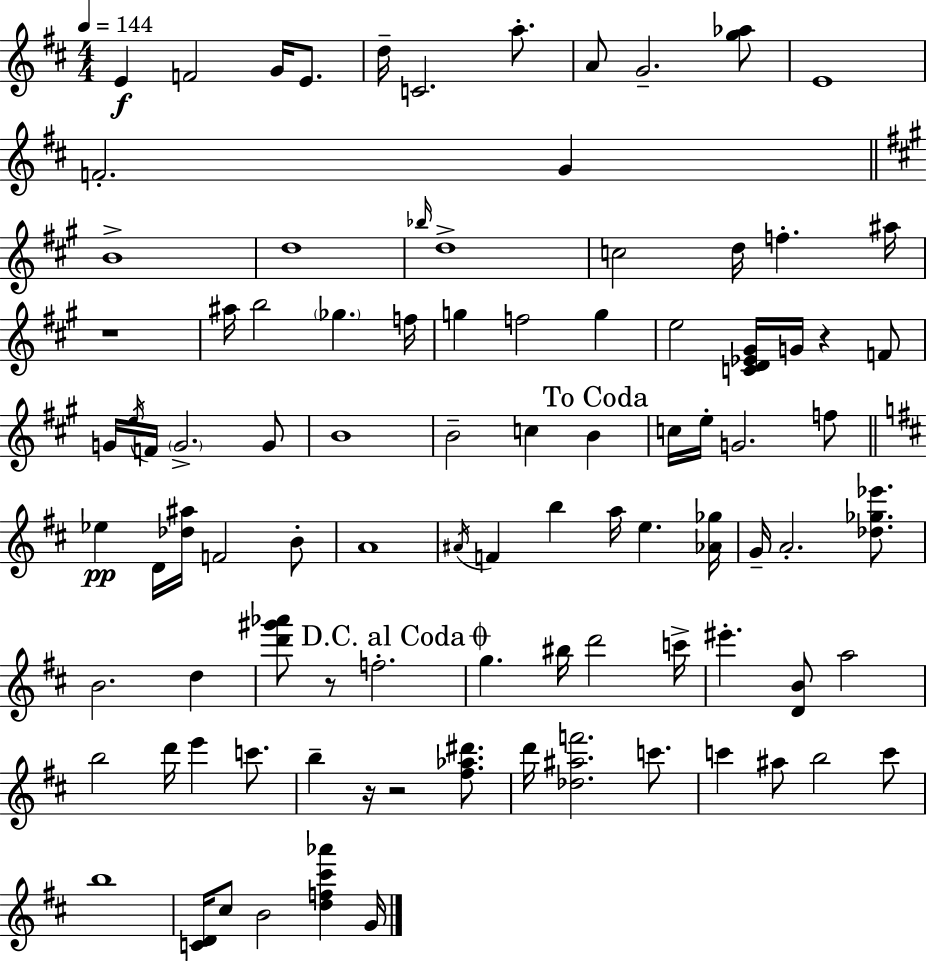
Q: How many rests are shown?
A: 5